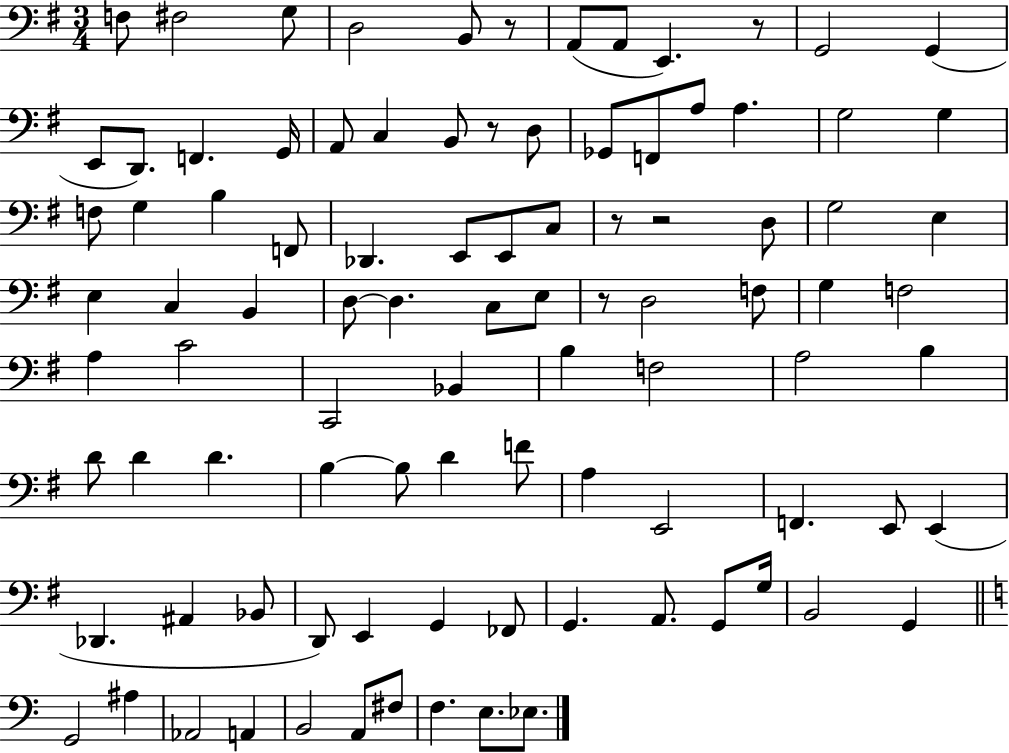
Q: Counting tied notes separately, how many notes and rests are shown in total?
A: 95